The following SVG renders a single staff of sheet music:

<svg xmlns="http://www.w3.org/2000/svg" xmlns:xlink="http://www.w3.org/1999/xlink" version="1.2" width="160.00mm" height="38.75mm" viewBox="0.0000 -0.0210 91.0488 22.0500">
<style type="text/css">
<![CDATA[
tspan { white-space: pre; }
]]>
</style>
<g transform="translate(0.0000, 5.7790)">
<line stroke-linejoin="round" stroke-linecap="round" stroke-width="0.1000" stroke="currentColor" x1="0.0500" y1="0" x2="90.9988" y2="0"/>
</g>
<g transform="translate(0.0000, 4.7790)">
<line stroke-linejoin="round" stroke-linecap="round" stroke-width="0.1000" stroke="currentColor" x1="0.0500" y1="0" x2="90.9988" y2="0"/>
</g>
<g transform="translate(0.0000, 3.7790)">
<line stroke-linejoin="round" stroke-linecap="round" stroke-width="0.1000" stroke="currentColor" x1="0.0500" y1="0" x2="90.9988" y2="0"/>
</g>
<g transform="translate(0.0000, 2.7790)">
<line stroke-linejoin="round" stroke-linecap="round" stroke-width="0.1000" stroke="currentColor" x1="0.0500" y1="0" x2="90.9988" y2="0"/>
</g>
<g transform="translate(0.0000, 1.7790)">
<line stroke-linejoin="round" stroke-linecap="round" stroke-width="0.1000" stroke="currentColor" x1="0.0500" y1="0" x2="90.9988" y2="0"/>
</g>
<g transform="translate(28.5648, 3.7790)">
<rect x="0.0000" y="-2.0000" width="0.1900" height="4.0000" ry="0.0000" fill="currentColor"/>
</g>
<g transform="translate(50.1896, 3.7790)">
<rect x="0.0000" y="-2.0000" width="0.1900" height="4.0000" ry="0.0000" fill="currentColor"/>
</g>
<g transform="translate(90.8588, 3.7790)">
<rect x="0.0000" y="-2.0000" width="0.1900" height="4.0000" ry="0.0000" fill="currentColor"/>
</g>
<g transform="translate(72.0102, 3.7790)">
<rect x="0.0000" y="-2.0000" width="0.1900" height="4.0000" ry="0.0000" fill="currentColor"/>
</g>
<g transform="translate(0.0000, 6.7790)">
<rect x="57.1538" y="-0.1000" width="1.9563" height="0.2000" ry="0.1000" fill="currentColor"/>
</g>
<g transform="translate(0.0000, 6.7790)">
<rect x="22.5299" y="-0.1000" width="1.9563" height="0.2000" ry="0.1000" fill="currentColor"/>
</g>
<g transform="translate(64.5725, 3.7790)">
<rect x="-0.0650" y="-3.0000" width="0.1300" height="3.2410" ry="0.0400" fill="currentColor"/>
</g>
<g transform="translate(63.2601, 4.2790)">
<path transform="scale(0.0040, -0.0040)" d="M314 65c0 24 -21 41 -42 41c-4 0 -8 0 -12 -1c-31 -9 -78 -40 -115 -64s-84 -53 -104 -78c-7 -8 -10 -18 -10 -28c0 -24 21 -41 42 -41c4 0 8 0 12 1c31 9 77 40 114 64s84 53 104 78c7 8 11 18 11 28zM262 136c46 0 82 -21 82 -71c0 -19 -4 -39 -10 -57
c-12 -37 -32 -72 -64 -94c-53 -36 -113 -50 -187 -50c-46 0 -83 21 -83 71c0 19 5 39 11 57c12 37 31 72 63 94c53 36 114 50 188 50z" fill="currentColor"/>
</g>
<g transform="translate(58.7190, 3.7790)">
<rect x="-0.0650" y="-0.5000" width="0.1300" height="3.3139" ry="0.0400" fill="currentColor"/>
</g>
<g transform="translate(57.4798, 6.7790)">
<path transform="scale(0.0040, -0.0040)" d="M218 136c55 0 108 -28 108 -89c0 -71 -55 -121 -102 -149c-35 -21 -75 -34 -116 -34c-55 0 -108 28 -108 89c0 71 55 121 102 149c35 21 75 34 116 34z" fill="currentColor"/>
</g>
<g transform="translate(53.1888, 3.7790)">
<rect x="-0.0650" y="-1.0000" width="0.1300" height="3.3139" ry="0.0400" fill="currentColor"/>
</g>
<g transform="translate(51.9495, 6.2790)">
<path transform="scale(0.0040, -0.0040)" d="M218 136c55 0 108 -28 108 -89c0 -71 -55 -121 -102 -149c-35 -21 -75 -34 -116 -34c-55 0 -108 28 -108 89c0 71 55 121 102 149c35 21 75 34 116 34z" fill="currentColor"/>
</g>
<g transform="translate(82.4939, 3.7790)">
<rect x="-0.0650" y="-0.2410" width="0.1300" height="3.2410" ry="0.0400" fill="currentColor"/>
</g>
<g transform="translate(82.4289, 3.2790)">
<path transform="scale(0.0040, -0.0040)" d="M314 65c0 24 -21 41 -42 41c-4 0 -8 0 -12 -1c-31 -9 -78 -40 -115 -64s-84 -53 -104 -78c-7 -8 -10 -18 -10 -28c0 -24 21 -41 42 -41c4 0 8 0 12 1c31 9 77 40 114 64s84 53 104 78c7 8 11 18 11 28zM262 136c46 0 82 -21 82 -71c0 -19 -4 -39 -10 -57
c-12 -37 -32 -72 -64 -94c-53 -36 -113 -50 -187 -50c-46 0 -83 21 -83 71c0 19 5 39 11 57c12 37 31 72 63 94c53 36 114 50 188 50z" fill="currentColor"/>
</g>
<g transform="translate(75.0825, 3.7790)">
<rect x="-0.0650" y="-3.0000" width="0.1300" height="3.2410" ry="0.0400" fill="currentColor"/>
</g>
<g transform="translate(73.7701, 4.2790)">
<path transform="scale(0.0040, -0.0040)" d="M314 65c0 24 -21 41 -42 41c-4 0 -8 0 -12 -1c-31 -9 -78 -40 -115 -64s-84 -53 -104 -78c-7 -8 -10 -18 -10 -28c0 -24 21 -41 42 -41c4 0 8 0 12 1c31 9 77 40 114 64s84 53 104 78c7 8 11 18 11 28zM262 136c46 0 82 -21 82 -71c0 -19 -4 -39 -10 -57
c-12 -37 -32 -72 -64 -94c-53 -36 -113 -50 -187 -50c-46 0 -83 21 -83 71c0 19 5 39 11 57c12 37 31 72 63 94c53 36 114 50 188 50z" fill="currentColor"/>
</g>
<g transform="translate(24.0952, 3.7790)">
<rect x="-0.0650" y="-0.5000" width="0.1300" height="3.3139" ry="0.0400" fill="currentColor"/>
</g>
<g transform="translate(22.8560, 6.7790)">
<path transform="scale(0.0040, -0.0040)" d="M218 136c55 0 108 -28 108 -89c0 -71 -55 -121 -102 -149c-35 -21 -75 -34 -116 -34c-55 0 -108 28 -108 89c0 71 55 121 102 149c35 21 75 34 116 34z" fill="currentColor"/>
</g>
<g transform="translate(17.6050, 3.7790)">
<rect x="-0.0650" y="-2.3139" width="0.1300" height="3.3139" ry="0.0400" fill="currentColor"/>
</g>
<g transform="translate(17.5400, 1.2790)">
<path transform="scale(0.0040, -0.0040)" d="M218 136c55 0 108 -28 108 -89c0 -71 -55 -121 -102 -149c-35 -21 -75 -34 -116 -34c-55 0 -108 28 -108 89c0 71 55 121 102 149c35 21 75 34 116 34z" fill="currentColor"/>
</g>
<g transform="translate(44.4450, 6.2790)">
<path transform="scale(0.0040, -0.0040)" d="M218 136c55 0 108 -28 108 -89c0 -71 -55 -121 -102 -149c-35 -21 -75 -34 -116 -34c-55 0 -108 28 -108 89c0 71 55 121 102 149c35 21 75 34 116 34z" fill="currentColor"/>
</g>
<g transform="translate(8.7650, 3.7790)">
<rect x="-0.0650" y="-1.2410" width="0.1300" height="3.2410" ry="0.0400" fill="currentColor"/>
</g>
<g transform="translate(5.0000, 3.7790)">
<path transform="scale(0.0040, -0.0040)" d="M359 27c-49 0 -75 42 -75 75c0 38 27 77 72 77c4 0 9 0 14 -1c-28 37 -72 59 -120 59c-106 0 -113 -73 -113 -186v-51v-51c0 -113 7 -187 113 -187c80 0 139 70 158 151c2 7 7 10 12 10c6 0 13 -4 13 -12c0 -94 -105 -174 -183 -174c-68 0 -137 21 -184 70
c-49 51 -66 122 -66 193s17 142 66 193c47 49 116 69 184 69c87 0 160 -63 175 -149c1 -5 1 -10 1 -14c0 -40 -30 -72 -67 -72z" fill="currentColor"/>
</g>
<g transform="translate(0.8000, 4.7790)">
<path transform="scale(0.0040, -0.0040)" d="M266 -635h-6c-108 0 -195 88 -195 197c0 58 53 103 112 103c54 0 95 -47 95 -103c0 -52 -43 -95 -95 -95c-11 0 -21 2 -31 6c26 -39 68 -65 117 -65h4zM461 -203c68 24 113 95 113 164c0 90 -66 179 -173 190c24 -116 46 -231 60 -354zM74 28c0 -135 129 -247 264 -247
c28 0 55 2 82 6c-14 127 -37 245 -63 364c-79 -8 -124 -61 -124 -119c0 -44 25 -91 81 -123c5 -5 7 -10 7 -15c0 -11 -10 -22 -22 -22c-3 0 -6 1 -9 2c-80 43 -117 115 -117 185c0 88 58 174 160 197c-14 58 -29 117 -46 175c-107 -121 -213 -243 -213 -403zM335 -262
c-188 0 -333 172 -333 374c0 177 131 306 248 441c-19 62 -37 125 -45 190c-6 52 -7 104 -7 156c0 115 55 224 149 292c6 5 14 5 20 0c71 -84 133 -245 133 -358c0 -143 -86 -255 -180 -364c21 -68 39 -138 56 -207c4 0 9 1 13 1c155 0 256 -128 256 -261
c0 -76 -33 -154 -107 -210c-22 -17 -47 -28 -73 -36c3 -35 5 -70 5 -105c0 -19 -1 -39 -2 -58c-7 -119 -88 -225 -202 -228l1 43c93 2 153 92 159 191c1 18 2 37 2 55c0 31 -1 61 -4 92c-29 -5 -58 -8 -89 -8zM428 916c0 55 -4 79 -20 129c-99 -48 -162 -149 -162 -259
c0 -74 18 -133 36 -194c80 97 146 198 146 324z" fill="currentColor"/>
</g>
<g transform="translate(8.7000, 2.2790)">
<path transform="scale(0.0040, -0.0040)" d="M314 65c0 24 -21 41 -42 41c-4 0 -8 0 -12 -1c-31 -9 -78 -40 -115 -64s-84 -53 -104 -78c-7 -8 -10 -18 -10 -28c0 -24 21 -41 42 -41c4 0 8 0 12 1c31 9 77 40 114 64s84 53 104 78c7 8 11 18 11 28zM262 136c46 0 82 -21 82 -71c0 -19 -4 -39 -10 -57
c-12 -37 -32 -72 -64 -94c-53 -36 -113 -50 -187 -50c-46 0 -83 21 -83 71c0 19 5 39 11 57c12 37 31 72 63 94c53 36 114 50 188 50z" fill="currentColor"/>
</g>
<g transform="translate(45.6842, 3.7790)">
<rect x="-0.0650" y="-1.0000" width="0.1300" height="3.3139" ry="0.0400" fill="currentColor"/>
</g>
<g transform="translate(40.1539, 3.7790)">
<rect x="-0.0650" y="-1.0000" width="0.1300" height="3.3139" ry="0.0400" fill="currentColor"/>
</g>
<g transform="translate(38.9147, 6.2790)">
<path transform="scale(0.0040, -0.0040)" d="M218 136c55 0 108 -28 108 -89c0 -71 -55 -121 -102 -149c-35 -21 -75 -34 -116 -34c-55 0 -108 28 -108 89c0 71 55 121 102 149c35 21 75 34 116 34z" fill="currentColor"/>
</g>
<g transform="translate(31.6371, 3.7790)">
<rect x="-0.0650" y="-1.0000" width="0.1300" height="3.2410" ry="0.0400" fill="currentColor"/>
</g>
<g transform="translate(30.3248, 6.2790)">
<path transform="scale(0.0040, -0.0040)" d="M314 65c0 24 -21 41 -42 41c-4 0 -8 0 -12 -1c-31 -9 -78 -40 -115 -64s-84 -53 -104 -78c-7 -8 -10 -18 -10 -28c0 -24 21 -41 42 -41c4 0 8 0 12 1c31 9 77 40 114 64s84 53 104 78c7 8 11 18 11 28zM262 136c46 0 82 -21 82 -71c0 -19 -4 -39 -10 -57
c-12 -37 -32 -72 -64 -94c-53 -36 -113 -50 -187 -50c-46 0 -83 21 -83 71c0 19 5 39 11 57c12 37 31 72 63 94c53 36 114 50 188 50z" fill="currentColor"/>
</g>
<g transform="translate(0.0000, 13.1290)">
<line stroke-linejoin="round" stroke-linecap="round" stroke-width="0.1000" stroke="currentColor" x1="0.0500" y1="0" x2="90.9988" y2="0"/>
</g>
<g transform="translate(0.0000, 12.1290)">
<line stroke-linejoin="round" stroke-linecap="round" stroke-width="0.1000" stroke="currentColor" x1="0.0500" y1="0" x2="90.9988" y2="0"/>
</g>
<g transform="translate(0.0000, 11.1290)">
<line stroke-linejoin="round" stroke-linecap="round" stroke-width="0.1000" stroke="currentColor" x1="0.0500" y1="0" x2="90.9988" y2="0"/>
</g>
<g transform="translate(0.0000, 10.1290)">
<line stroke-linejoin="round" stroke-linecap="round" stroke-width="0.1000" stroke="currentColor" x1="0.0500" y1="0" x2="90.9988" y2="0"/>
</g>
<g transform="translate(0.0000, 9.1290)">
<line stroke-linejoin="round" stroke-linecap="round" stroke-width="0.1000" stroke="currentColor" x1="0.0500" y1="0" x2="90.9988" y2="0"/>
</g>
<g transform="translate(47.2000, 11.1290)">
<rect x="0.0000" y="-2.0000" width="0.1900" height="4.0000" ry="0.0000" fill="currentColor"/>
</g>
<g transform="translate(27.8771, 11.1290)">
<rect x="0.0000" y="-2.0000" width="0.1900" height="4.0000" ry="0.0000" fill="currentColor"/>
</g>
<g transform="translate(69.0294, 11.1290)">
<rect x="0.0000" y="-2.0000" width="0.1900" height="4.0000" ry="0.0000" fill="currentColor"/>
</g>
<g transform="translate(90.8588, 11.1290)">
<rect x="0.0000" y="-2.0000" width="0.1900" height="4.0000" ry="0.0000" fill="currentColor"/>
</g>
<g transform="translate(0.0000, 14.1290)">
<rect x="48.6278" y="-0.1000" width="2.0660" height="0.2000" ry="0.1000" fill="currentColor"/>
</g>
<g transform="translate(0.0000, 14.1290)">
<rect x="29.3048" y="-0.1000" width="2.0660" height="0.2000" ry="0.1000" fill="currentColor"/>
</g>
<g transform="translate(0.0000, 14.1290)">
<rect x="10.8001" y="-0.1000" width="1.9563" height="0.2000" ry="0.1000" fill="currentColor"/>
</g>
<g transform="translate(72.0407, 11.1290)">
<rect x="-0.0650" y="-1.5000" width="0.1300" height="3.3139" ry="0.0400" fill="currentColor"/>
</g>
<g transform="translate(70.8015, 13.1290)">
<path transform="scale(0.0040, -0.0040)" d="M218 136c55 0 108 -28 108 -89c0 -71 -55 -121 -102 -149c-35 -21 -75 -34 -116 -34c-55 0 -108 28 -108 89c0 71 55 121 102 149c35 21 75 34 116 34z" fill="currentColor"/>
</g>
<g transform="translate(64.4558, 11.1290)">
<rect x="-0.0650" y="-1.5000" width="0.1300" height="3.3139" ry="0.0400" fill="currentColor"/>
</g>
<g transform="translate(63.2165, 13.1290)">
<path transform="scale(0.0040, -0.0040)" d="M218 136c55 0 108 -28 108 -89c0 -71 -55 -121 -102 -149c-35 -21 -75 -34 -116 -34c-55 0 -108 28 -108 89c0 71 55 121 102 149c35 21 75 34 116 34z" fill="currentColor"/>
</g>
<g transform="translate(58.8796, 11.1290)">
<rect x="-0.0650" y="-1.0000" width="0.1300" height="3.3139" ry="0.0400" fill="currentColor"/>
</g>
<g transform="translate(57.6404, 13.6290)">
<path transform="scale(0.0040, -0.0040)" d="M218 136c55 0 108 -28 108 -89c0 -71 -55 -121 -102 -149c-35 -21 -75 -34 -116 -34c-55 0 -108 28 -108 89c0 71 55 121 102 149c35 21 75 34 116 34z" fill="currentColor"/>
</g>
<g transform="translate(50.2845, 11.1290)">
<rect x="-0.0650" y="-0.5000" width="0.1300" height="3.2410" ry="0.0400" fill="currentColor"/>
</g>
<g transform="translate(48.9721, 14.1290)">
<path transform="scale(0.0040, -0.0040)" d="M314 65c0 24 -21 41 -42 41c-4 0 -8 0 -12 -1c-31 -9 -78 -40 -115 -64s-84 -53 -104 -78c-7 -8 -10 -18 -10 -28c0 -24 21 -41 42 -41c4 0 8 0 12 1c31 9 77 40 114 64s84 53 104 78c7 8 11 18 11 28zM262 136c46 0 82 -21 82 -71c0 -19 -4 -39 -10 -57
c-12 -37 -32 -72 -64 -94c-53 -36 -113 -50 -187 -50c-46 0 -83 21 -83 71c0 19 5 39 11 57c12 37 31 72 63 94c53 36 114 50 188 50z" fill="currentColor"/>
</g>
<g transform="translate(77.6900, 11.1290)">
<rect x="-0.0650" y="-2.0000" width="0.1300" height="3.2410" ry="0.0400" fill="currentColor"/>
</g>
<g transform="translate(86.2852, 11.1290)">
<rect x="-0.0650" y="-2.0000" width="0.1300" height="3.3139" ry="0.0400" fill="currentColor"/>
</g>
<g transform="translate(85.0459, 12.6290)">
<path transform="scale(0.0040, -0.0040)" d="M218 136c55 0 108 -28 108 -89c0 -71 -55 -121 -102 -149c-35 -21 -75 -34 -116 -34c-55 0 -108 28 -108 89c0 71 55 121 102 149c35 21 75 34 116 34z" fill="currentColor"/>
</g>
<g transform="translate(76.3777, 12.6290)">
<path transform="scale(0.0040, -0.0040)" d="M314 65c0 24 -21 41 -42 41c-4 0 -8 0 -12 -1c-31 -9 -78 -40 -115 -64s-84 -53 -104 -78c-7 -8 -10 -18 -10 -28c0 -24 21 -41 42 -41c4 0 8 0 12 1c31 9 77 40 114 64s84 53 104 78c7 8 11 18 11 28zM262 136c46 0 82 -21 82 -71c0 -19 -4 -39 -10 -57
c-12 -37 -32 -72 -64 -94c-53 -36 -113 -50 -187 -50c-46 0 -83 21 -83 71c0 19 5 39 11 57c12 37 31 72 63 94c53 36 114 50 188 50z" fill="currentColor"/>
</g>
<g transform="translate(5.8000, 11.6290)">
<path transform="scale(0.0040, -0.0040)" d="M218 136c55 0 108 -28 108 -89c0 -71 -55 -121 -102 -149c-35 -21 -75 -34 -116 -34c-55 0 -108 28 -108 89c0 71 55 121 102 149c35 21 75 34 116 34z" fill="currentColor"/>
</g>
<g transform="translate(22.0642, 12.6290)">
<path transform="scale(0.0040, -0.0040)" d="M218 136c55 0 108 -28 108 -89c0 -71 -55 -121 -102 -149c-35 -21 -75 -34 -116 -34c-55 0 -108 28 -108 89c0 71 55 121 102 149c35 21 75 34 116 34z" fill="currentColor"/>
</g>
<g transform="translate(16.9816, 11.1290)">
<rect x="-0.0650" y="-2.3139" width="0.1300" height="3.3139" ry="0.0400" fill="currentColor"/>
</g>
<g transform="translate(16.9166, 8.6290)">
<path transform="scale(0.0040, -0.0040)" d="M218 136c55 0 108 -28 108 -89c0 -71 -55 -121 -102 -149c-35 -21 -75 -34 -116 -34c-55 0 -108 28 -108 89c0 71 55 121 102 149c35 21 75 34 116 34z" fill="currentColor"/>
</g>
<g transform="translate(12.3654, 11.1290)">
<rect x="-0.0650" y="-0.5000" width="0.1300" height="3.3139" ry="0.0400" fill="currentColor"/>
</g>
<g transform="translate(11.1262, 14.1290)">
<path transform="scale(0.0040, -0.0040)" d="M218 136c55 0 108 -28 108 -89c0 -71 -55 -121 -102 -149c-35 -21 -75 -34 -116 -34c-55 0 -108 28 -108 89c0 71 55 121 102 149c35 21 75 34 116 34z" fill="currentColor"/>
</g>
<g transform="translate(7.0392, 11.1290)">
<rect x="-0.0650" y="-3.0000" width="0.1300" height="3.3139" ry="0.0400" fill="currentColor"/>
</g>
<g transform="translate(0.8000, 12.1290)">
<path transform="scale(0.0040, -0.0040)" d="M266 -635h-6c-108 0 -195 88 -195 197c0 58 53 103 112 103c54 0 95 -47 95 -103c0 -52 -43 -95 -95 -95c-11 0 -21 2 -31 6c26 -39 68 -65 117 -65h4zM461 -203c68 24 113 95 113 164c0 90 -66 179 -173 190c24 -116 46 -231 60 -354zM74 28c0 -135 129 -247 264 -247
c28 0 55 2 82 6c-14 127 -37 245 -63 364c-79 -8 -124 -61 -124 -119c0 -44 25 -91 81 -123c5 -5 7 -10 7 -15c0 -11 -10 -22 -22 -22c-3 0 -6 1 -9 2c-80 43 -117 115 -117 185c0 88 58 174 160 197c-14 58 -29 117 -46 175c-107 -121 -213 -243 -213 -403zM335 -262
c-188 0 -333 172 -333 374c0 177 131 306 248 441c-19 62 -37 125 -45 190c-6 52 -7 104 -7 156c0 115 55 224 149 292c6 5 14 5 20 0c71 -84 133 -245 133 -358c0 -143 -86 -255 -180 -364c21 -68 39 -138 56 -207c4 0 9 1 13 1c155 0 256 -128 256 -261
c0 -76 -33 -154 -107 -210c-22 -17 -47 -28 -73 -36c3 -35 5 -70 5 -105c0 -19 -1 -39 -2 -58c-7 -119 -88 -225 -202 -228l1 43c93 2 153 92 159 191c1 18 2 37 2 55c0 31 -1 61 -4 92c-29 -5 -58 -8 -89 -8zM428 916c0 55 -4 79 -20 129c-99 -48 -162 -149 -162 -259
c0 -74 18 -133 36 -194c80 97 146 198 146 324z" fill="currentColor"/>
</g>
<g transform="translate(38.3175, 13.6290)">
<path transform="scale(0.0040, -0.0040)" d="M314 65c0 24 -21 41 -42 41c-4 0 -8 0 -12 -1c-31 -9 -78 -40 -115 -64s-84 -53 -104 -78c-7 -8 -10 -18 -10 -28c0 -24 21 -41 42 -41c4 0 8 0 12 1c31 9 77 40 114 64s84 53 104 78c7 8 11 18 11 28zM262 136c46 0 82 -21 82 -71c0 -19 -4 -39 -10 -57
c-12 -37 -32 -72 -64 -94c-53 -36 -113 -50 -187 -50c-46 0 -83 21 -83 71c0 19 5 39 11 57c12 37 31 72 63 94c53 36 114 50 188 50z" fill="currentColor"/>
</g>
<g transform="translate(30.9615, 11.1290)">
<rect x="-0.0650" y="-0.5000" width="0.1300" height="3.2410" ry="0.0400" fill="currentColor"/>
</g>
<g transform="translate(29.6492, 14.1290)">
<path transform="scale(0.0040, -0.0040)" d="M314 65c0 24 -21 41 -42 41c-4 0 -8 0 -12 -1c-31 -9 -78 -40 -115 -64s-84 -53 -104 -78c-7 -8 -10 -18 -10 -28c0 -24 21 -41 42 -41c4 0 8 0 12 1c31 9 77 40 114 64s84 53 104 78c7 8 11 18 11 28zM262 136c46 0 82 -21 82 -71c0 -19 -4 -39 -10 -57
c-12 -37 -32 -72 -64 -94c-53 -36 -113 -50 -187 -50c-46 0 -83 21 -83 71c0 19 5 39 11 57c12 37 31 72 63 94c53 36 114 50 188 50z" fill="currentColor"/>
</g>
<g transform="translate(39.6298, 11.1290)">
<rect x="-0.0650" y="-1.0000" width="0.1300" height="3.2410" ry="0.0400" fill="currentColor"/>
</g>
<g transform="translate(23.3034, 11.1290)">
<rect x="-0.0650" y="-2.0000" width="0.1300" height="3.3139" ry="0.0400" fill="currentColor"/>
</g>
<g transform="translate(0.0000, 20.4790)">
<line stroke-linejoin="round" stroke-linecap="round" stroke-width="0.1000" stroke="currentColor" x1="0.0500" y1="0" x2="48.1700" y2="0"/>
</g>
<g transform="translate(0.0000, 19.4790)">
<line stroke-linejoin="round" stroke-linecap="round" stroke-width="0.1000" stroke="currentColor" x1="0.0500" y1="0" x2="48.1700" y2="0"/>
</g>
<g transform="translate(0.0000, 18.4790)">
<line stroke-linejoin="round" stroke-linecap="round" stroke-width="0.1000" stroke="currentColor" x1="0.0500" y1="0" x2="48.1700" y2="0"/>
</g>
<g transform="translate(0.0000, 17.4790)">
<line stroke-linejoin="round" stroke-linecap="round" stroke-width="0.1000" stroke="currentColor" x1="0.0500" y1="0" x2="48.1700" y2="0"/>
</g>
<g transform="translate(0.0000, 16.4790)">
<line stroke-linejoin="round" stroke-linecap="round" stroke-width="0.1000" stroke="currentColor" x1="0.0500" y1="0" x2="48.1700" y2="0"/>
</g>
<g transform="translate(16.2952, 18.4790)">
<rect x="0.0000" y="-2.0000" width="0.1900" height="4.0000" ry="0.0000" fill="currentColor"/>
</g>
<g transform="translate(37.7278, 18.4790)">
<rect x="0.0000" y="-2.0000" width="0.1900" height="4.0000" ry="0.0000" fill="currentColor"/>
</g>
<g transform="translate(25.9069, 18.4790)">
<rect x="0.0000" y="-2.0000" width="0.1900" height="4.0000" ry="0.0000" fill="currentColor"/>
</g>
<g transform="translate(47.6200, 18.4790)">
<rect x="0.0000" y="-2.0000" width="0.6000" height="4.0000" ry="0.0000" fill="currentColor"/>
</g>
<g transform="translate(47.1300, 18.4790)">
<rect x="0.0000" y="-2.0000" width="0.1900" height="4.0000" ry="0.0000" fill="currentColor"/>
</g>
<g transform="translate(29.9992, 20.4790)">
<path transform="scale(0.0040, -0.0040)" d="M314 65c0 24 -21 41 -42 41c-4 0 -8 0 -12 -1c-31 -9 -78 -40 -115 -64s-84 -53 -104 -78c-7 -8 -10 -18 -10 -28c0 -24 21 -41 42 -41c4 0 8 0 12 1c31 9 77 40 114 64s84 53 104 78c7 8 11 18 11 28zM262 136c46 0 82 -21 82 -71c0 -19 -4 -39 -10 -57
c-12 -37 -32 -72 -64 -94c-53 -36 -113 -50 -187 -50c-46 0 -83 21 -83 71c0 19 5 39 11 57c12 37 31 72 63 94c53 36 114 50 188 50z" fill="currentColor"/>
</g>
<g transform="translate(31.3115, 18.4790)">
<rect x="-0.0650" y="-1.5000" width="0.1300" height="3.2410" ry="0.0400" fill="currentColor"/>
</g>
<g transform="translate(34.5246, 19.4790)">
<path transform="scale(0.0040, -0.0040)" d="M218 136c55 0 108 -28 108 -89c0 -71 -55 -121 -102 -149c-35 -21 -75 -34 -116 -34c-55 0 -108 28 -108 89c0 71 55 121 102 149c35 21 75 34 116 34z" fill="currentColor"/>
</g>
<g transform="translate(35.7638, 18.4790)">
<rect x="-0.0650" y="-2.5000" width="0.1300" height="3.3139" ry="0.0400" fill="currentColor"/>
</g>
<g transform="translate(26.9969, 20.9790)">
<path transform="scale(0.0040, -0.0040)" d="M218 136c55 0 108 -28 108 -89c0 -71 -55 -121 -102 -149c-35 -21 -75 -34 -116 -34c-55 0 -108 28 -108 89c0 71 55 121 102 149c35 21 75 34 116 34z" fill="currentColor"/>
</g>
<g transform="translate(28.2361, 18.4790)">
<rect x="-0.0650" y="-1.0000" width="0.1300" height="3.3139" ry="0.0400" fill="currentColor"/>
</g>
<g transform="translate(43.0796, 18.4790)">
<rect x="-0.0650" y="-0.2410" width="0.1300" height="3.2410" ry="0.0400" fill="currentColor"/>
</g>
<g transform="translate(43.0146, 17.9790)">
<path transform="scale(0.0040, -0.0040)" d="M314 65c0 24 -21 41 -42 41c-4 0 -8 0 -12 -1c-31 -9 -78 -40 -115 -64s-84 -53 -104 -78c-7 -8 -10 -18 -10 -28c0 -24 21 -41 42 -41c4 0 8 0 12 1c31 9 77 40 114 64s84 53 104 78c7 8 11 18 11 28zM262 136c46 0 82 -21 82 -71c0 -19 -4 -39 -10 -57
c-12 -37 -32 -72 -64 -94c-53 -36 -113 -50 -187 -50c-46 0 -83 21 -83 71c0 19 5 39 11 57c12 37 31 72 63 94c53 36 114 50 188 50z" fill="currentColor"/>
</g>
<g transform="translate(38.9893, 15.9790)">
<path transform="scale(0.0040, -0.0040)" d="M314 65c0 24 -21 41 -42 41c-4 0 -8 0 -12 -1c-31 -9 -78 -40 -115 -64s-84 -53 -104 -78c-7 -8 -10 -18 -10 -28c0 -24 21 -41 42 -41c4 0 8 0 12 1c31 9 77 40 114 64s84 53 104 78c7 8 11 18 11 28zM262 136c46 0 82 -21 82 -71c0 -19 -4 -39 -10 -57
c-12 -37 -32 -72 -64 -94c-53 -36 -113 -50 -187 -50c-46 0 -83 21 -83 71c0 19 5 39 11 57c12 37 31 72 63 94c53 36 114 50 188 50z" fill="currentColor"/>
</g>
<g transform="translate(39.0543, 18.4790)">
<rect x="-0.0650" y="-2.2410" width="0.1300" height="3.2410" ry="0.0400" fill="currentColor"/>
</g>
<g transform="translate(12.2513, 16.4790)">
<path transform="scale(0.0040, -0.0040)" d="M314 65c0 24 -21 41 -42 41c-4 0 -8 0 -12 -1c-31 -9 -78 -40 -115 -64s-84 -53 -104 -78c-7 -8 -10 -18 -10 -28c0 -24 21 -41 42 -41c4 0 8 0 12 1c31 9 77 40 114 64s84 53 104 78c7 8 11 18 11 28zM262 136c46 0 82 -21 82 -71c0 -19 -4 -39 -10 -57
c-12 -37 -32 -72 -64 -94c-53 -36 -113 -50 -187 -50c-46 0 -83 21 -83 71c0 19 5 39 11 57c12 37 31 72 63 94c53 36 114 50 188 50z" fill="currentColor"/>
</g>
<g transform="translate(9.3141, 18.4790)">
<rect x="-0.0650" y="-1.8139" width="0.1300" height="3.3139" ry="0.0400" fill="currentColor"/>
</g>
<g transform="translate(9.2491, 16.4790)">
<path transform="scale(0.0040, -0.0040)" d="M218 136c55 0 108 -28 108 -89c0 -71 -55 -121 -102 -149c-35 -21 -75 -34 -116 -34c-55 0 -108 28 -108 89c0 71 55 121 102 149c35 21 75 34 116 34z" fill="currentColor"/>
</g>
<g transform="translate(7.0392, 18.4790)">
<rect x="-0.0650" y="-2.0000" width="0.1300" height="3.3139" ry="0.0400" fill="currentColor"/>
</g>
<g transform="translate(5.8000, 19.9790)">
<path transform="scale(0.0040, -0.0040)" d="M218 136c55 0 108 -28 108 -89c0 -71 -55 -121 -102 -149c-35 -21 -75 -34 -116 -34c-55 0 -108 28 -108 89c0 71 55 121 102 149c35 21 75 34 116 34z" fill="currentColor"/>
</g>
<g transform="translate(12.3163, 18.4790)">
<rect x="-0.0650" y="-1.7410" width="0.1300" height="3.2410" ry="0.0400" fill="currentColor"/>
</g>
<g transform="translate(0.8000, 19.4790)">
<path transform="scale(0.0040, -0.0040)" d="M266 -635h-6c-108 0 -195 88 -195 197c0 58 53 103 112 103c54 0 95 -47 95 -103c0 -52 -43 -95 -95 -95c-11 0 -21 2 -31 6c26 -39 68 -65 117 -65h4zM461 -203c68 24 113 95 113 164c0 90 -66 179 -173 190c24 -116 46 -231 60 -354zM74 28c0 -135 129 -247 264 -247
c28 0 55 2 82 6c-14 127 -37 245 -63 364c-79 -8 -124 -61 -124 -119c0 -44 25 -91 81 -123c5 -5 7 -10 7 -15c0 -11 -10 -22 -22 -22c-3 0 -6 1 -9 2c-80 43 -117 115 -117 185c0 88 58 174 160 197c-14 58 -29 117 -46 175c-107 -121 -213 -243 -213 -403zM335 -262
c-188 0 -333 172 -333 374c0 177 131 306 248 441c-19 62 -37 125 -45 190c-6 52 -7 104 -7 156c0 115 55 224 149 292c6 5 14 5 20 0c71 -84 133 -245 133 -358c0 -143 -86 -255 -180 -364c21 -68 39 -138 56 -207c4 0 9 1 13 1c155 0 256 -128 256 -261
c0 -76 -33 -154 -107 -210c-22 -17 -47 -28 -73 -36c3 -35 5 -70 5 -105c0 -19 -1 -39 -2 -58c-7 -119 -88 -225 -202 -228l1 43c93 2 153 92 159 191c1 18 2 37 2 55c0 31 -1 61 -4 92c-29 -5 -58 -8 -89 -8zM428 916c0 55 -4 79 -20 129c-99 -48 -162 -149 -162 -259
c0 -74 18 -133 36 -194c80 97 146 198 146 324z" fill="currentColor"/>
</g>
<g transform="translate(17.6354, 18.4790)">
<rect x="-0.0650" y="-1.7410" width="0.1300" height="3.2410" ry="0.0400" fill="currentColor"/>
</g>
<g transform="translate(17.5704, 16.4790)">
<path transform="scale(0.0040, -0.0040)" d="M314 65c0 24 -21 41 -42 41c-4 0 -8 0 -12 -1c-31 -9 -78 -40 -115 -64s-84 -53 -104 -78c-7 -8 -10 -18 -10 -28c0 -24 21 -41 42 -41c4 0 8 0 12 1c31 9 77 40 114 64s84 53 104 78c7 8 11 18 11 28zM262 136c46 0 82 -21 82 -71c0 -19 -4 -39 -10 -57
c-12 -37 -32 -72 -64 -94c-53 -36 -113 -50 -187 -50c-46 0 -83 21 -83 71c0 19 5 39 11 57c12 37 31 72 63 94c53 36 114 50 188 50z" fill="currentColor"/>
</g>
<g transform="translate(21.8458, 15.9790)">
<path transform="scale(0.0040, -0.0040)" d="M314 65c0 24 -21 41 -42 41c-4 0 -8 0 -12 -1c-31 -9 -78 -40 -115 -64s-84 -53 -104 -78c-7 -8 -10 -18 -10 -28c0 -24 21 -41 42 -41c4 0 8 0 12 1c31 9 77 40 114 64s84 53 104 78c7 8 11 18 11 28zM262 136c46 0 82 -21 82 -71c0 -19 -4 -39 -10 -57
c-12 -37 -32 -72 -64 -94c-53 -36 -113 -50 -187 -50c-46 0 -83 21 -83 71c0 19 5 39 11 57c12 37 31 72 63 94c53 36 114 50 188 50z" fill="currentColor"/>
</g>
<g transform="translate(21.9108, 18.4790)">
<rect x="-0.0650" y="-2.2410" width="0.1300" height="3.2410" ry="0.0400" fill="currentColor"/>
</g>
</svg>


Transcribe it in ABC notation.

X:1
T:
M:C
L:1/8
K:C
e4 g2 C2 | D4 D2 D2 | D2 C2 A4 | A4 c4 |
A2 C2 g2 F2 | C4 D4 | C4 D2 E2 | E2 F4 F2 |
F2 f2 f4 | f4 g4 | D2 E4 G2 | g4 c4 |]